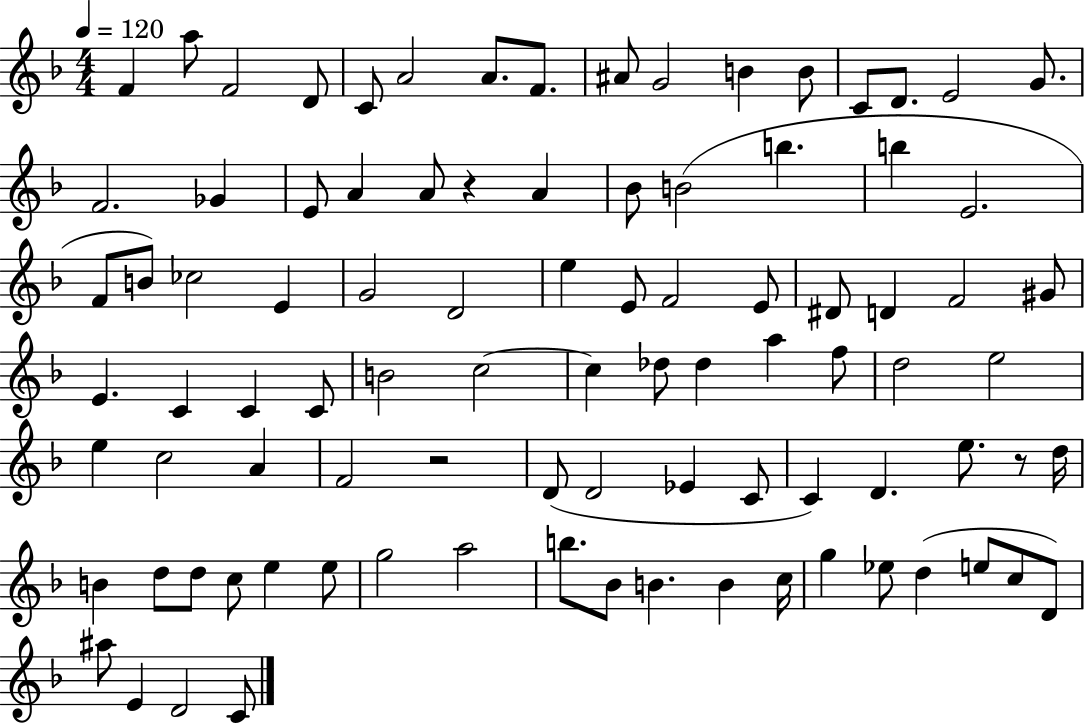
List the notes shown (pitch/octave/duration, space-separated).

F4/q A5/e F4/h D4/e C4/e A4/h A4/e. F4/e. A#4/e G4/h B4/q B4/e C4/e D4/e. E4/h G4/e. F4/h. Gb4/q E4/e A4/q A4/e R/q A4/q Bb4/e B4/h B5/q. B5/q E4/h. F4/e B4/e Cb5/h E4/q G4/h D4/h E5/q E4/e F4/h E4/e D#4/e D4/q F4/h G#4/e E4/q. C4/q C4/q C4/e B4/h C5/h C5/q Db5/e Db5/q A5/q F5/e D5/h E5/h E5/q C5/h A4/q F4/h R/h D4/e D4/h Eb4/q C4/e C4/q D4/q. E5/e. R/e D5/s B4/q D5/e D5/e C5/e E5/q E5/e G5/h A5/h B5/e. Bb4/e B4/q. B4/q C5/s G5/q Eb5/e D5/q E5/e C5/e D4/e A#5/e E4/q D4/h C4/e